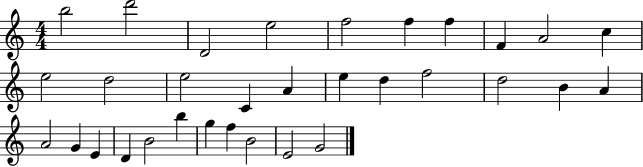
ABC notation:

X:1
T:
M:4/4
L:1/8
K:C
b4 d'4 | D4 e4 | f4 f2 f2 | F2 A4 c2 |
e4 d4 | e4 C2 A2 | e2 d2 f4 | d4 B2 A2 |
A4 G2 E2 | D2 B4 b2 | g2 f2 B4 | E4 G4 |]